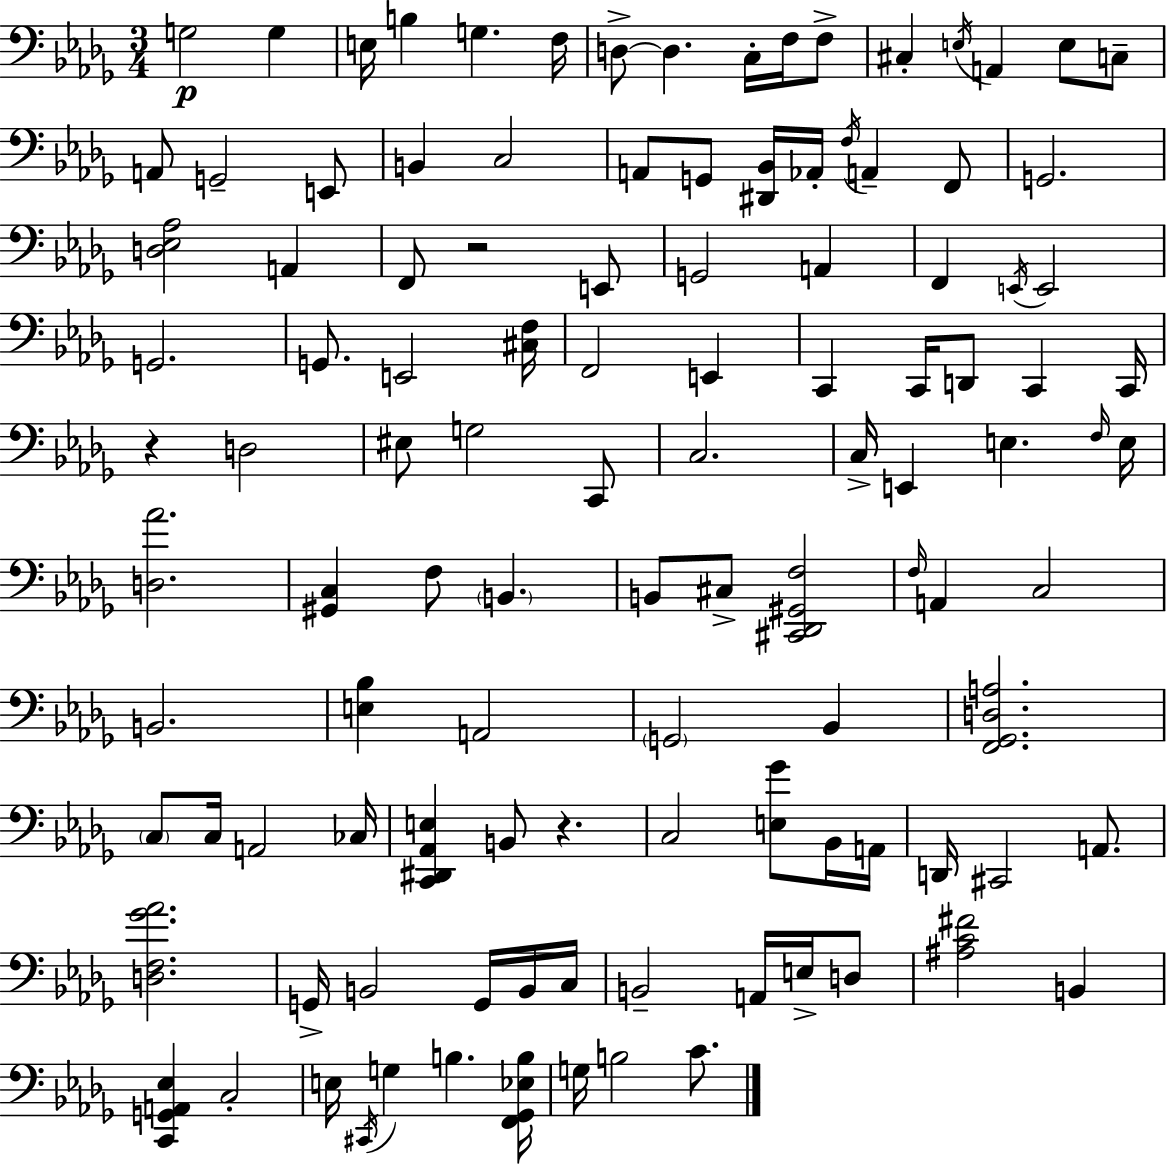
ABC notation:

X:1
T:
M:3/4
L:1/8
K:Bbm clef=bass
!p!=G,4 =G,2 | =E,/2 =B,2 =G,3 F,/2 | !accent!=D,- =D,3 .C,/2 F,/2 !accent!F, | .^C,2 {/=E,/2} =A,,2 =E, !tenuto!=C, |
=A,, !tenuto!=G,,4 =E,, | =B,,2 C,4 | =A,, =G,, [^D,,B,,]/2 ._A,,/2 {/F,/2} !tenuto!=A,,2 F,, | =G,,6 |
[=D,E,A,]4 =A,,2 | F,, z4 =E,, | =G,,4 =A,,2 | F,,2 {/=E,,/2} =E,,4 |
=G,,6 | =G,,3/2 =E,,4 [^C,F,]/2 | F,,4 =E,,2 | C,,2 C,,/2 =D,, C,,2 C,,/2 |
z2 =D,4 | ^E, =G,4 C,, | C,6 | !accent!C,/2 =E,,2 =E,3 {F,/2} =E,/2 |
[=D,A]6 | [^G,,C,]2 F, =B,,3 | =B,, !accent!^C, [^C,,D,,^G,,F,]4 | {F,/2} =A,,2 C,4 |
=B,,6 | [=E,B,]2 =A,,4 | =G,,4 B,,2 | [F,,G,,=D,=A,]6 |
C, C,/2 =A,,4 _C,/2 | [C,,^D,,A,,=E,]2 =B,, z3 | C,4 [=E,G] B,,/2 =A,,/2 | =D,,/2 ^C,,4 =A,,3/2 |
[=D,F,GA]6 | !accent!=G,,/2 =B,,4 =G,,/2 =B,,/2 C,/2 | !tenuto!=B,,4 =A,,/2 !accent!=E,/2 =D, | [^A,C^F]4 =B,,2 |
[C,,=G,,=A,,E,]2 .C,4 | =E,/2 {/^C,,/2} =G,2 =B,3 [F,,_G,,_E,=B,]/2 | =G,/2 =B,4 C3/2 |]